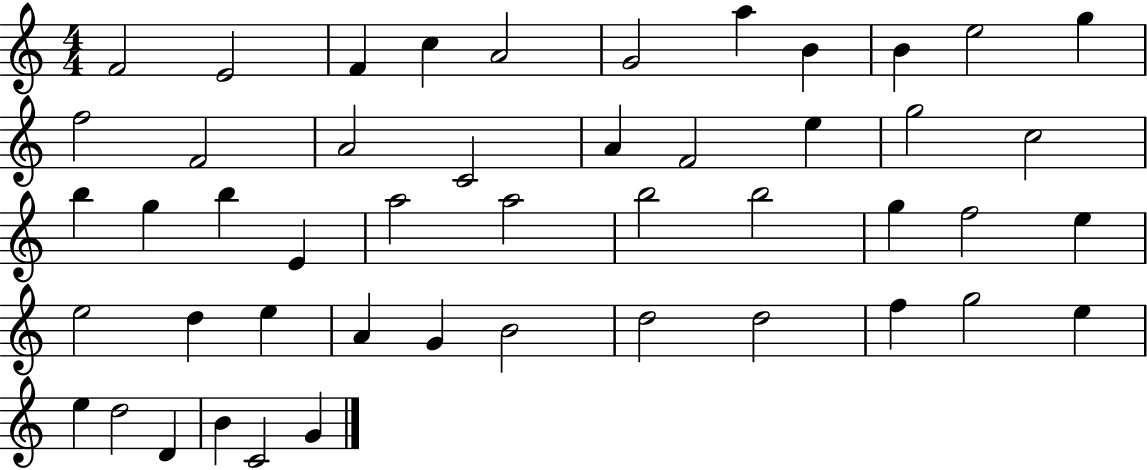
F4/h E4/h F4/q C5/q A4/h G4/h A5/q B4/q B4/q E5/h G5/q F5/h F4/h A4/h C4/h A4/q F4/h E5/q G5/h C5/h B5/q G5/q B5/q E4/q A5/h A5/h B5/h B5/h G5/q F5/h E5/q E5/h D5/q E5/q A4/q G4/q B4/h D5/h D5/h F5/q G5/h E5/q E5/q D5/h D4/q B4/q C4/h G4/q